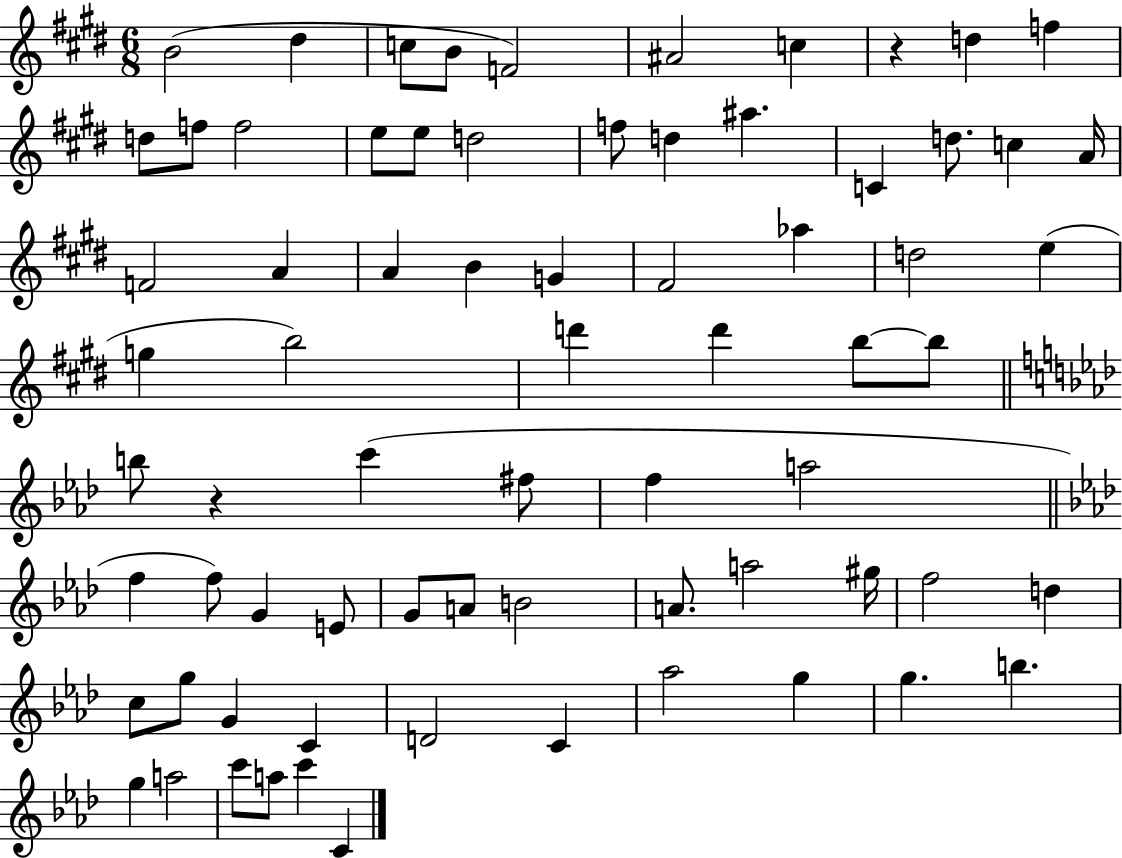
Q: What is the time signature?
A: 6/8